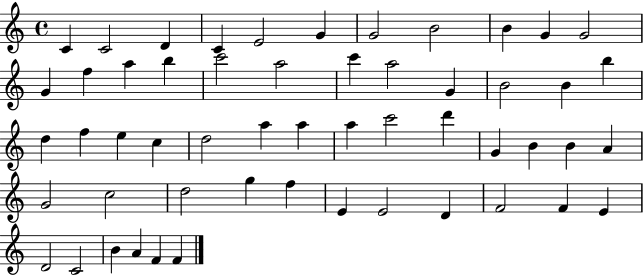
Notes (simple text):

C4/q C4/h D4/q C4/q E4/h G4/q G4/h B4/h B4/q G4/q G4/h G4/q F5/q A5/q B5/q C6/h A5/h C6/q A5/h G4/q B4/h B4/q B5/q D5/q F5/q E5/q C5/q D5/h A5/q A5/q A5/q C6/h D6/q G4/q B4/q B4/q A4/q G4/h C5/h D5/h G5/q F5/q E4/q E4/h D4/q F4/h F4/q E4/q D4/h C4/h B4/q A4/q F4/q F4/q